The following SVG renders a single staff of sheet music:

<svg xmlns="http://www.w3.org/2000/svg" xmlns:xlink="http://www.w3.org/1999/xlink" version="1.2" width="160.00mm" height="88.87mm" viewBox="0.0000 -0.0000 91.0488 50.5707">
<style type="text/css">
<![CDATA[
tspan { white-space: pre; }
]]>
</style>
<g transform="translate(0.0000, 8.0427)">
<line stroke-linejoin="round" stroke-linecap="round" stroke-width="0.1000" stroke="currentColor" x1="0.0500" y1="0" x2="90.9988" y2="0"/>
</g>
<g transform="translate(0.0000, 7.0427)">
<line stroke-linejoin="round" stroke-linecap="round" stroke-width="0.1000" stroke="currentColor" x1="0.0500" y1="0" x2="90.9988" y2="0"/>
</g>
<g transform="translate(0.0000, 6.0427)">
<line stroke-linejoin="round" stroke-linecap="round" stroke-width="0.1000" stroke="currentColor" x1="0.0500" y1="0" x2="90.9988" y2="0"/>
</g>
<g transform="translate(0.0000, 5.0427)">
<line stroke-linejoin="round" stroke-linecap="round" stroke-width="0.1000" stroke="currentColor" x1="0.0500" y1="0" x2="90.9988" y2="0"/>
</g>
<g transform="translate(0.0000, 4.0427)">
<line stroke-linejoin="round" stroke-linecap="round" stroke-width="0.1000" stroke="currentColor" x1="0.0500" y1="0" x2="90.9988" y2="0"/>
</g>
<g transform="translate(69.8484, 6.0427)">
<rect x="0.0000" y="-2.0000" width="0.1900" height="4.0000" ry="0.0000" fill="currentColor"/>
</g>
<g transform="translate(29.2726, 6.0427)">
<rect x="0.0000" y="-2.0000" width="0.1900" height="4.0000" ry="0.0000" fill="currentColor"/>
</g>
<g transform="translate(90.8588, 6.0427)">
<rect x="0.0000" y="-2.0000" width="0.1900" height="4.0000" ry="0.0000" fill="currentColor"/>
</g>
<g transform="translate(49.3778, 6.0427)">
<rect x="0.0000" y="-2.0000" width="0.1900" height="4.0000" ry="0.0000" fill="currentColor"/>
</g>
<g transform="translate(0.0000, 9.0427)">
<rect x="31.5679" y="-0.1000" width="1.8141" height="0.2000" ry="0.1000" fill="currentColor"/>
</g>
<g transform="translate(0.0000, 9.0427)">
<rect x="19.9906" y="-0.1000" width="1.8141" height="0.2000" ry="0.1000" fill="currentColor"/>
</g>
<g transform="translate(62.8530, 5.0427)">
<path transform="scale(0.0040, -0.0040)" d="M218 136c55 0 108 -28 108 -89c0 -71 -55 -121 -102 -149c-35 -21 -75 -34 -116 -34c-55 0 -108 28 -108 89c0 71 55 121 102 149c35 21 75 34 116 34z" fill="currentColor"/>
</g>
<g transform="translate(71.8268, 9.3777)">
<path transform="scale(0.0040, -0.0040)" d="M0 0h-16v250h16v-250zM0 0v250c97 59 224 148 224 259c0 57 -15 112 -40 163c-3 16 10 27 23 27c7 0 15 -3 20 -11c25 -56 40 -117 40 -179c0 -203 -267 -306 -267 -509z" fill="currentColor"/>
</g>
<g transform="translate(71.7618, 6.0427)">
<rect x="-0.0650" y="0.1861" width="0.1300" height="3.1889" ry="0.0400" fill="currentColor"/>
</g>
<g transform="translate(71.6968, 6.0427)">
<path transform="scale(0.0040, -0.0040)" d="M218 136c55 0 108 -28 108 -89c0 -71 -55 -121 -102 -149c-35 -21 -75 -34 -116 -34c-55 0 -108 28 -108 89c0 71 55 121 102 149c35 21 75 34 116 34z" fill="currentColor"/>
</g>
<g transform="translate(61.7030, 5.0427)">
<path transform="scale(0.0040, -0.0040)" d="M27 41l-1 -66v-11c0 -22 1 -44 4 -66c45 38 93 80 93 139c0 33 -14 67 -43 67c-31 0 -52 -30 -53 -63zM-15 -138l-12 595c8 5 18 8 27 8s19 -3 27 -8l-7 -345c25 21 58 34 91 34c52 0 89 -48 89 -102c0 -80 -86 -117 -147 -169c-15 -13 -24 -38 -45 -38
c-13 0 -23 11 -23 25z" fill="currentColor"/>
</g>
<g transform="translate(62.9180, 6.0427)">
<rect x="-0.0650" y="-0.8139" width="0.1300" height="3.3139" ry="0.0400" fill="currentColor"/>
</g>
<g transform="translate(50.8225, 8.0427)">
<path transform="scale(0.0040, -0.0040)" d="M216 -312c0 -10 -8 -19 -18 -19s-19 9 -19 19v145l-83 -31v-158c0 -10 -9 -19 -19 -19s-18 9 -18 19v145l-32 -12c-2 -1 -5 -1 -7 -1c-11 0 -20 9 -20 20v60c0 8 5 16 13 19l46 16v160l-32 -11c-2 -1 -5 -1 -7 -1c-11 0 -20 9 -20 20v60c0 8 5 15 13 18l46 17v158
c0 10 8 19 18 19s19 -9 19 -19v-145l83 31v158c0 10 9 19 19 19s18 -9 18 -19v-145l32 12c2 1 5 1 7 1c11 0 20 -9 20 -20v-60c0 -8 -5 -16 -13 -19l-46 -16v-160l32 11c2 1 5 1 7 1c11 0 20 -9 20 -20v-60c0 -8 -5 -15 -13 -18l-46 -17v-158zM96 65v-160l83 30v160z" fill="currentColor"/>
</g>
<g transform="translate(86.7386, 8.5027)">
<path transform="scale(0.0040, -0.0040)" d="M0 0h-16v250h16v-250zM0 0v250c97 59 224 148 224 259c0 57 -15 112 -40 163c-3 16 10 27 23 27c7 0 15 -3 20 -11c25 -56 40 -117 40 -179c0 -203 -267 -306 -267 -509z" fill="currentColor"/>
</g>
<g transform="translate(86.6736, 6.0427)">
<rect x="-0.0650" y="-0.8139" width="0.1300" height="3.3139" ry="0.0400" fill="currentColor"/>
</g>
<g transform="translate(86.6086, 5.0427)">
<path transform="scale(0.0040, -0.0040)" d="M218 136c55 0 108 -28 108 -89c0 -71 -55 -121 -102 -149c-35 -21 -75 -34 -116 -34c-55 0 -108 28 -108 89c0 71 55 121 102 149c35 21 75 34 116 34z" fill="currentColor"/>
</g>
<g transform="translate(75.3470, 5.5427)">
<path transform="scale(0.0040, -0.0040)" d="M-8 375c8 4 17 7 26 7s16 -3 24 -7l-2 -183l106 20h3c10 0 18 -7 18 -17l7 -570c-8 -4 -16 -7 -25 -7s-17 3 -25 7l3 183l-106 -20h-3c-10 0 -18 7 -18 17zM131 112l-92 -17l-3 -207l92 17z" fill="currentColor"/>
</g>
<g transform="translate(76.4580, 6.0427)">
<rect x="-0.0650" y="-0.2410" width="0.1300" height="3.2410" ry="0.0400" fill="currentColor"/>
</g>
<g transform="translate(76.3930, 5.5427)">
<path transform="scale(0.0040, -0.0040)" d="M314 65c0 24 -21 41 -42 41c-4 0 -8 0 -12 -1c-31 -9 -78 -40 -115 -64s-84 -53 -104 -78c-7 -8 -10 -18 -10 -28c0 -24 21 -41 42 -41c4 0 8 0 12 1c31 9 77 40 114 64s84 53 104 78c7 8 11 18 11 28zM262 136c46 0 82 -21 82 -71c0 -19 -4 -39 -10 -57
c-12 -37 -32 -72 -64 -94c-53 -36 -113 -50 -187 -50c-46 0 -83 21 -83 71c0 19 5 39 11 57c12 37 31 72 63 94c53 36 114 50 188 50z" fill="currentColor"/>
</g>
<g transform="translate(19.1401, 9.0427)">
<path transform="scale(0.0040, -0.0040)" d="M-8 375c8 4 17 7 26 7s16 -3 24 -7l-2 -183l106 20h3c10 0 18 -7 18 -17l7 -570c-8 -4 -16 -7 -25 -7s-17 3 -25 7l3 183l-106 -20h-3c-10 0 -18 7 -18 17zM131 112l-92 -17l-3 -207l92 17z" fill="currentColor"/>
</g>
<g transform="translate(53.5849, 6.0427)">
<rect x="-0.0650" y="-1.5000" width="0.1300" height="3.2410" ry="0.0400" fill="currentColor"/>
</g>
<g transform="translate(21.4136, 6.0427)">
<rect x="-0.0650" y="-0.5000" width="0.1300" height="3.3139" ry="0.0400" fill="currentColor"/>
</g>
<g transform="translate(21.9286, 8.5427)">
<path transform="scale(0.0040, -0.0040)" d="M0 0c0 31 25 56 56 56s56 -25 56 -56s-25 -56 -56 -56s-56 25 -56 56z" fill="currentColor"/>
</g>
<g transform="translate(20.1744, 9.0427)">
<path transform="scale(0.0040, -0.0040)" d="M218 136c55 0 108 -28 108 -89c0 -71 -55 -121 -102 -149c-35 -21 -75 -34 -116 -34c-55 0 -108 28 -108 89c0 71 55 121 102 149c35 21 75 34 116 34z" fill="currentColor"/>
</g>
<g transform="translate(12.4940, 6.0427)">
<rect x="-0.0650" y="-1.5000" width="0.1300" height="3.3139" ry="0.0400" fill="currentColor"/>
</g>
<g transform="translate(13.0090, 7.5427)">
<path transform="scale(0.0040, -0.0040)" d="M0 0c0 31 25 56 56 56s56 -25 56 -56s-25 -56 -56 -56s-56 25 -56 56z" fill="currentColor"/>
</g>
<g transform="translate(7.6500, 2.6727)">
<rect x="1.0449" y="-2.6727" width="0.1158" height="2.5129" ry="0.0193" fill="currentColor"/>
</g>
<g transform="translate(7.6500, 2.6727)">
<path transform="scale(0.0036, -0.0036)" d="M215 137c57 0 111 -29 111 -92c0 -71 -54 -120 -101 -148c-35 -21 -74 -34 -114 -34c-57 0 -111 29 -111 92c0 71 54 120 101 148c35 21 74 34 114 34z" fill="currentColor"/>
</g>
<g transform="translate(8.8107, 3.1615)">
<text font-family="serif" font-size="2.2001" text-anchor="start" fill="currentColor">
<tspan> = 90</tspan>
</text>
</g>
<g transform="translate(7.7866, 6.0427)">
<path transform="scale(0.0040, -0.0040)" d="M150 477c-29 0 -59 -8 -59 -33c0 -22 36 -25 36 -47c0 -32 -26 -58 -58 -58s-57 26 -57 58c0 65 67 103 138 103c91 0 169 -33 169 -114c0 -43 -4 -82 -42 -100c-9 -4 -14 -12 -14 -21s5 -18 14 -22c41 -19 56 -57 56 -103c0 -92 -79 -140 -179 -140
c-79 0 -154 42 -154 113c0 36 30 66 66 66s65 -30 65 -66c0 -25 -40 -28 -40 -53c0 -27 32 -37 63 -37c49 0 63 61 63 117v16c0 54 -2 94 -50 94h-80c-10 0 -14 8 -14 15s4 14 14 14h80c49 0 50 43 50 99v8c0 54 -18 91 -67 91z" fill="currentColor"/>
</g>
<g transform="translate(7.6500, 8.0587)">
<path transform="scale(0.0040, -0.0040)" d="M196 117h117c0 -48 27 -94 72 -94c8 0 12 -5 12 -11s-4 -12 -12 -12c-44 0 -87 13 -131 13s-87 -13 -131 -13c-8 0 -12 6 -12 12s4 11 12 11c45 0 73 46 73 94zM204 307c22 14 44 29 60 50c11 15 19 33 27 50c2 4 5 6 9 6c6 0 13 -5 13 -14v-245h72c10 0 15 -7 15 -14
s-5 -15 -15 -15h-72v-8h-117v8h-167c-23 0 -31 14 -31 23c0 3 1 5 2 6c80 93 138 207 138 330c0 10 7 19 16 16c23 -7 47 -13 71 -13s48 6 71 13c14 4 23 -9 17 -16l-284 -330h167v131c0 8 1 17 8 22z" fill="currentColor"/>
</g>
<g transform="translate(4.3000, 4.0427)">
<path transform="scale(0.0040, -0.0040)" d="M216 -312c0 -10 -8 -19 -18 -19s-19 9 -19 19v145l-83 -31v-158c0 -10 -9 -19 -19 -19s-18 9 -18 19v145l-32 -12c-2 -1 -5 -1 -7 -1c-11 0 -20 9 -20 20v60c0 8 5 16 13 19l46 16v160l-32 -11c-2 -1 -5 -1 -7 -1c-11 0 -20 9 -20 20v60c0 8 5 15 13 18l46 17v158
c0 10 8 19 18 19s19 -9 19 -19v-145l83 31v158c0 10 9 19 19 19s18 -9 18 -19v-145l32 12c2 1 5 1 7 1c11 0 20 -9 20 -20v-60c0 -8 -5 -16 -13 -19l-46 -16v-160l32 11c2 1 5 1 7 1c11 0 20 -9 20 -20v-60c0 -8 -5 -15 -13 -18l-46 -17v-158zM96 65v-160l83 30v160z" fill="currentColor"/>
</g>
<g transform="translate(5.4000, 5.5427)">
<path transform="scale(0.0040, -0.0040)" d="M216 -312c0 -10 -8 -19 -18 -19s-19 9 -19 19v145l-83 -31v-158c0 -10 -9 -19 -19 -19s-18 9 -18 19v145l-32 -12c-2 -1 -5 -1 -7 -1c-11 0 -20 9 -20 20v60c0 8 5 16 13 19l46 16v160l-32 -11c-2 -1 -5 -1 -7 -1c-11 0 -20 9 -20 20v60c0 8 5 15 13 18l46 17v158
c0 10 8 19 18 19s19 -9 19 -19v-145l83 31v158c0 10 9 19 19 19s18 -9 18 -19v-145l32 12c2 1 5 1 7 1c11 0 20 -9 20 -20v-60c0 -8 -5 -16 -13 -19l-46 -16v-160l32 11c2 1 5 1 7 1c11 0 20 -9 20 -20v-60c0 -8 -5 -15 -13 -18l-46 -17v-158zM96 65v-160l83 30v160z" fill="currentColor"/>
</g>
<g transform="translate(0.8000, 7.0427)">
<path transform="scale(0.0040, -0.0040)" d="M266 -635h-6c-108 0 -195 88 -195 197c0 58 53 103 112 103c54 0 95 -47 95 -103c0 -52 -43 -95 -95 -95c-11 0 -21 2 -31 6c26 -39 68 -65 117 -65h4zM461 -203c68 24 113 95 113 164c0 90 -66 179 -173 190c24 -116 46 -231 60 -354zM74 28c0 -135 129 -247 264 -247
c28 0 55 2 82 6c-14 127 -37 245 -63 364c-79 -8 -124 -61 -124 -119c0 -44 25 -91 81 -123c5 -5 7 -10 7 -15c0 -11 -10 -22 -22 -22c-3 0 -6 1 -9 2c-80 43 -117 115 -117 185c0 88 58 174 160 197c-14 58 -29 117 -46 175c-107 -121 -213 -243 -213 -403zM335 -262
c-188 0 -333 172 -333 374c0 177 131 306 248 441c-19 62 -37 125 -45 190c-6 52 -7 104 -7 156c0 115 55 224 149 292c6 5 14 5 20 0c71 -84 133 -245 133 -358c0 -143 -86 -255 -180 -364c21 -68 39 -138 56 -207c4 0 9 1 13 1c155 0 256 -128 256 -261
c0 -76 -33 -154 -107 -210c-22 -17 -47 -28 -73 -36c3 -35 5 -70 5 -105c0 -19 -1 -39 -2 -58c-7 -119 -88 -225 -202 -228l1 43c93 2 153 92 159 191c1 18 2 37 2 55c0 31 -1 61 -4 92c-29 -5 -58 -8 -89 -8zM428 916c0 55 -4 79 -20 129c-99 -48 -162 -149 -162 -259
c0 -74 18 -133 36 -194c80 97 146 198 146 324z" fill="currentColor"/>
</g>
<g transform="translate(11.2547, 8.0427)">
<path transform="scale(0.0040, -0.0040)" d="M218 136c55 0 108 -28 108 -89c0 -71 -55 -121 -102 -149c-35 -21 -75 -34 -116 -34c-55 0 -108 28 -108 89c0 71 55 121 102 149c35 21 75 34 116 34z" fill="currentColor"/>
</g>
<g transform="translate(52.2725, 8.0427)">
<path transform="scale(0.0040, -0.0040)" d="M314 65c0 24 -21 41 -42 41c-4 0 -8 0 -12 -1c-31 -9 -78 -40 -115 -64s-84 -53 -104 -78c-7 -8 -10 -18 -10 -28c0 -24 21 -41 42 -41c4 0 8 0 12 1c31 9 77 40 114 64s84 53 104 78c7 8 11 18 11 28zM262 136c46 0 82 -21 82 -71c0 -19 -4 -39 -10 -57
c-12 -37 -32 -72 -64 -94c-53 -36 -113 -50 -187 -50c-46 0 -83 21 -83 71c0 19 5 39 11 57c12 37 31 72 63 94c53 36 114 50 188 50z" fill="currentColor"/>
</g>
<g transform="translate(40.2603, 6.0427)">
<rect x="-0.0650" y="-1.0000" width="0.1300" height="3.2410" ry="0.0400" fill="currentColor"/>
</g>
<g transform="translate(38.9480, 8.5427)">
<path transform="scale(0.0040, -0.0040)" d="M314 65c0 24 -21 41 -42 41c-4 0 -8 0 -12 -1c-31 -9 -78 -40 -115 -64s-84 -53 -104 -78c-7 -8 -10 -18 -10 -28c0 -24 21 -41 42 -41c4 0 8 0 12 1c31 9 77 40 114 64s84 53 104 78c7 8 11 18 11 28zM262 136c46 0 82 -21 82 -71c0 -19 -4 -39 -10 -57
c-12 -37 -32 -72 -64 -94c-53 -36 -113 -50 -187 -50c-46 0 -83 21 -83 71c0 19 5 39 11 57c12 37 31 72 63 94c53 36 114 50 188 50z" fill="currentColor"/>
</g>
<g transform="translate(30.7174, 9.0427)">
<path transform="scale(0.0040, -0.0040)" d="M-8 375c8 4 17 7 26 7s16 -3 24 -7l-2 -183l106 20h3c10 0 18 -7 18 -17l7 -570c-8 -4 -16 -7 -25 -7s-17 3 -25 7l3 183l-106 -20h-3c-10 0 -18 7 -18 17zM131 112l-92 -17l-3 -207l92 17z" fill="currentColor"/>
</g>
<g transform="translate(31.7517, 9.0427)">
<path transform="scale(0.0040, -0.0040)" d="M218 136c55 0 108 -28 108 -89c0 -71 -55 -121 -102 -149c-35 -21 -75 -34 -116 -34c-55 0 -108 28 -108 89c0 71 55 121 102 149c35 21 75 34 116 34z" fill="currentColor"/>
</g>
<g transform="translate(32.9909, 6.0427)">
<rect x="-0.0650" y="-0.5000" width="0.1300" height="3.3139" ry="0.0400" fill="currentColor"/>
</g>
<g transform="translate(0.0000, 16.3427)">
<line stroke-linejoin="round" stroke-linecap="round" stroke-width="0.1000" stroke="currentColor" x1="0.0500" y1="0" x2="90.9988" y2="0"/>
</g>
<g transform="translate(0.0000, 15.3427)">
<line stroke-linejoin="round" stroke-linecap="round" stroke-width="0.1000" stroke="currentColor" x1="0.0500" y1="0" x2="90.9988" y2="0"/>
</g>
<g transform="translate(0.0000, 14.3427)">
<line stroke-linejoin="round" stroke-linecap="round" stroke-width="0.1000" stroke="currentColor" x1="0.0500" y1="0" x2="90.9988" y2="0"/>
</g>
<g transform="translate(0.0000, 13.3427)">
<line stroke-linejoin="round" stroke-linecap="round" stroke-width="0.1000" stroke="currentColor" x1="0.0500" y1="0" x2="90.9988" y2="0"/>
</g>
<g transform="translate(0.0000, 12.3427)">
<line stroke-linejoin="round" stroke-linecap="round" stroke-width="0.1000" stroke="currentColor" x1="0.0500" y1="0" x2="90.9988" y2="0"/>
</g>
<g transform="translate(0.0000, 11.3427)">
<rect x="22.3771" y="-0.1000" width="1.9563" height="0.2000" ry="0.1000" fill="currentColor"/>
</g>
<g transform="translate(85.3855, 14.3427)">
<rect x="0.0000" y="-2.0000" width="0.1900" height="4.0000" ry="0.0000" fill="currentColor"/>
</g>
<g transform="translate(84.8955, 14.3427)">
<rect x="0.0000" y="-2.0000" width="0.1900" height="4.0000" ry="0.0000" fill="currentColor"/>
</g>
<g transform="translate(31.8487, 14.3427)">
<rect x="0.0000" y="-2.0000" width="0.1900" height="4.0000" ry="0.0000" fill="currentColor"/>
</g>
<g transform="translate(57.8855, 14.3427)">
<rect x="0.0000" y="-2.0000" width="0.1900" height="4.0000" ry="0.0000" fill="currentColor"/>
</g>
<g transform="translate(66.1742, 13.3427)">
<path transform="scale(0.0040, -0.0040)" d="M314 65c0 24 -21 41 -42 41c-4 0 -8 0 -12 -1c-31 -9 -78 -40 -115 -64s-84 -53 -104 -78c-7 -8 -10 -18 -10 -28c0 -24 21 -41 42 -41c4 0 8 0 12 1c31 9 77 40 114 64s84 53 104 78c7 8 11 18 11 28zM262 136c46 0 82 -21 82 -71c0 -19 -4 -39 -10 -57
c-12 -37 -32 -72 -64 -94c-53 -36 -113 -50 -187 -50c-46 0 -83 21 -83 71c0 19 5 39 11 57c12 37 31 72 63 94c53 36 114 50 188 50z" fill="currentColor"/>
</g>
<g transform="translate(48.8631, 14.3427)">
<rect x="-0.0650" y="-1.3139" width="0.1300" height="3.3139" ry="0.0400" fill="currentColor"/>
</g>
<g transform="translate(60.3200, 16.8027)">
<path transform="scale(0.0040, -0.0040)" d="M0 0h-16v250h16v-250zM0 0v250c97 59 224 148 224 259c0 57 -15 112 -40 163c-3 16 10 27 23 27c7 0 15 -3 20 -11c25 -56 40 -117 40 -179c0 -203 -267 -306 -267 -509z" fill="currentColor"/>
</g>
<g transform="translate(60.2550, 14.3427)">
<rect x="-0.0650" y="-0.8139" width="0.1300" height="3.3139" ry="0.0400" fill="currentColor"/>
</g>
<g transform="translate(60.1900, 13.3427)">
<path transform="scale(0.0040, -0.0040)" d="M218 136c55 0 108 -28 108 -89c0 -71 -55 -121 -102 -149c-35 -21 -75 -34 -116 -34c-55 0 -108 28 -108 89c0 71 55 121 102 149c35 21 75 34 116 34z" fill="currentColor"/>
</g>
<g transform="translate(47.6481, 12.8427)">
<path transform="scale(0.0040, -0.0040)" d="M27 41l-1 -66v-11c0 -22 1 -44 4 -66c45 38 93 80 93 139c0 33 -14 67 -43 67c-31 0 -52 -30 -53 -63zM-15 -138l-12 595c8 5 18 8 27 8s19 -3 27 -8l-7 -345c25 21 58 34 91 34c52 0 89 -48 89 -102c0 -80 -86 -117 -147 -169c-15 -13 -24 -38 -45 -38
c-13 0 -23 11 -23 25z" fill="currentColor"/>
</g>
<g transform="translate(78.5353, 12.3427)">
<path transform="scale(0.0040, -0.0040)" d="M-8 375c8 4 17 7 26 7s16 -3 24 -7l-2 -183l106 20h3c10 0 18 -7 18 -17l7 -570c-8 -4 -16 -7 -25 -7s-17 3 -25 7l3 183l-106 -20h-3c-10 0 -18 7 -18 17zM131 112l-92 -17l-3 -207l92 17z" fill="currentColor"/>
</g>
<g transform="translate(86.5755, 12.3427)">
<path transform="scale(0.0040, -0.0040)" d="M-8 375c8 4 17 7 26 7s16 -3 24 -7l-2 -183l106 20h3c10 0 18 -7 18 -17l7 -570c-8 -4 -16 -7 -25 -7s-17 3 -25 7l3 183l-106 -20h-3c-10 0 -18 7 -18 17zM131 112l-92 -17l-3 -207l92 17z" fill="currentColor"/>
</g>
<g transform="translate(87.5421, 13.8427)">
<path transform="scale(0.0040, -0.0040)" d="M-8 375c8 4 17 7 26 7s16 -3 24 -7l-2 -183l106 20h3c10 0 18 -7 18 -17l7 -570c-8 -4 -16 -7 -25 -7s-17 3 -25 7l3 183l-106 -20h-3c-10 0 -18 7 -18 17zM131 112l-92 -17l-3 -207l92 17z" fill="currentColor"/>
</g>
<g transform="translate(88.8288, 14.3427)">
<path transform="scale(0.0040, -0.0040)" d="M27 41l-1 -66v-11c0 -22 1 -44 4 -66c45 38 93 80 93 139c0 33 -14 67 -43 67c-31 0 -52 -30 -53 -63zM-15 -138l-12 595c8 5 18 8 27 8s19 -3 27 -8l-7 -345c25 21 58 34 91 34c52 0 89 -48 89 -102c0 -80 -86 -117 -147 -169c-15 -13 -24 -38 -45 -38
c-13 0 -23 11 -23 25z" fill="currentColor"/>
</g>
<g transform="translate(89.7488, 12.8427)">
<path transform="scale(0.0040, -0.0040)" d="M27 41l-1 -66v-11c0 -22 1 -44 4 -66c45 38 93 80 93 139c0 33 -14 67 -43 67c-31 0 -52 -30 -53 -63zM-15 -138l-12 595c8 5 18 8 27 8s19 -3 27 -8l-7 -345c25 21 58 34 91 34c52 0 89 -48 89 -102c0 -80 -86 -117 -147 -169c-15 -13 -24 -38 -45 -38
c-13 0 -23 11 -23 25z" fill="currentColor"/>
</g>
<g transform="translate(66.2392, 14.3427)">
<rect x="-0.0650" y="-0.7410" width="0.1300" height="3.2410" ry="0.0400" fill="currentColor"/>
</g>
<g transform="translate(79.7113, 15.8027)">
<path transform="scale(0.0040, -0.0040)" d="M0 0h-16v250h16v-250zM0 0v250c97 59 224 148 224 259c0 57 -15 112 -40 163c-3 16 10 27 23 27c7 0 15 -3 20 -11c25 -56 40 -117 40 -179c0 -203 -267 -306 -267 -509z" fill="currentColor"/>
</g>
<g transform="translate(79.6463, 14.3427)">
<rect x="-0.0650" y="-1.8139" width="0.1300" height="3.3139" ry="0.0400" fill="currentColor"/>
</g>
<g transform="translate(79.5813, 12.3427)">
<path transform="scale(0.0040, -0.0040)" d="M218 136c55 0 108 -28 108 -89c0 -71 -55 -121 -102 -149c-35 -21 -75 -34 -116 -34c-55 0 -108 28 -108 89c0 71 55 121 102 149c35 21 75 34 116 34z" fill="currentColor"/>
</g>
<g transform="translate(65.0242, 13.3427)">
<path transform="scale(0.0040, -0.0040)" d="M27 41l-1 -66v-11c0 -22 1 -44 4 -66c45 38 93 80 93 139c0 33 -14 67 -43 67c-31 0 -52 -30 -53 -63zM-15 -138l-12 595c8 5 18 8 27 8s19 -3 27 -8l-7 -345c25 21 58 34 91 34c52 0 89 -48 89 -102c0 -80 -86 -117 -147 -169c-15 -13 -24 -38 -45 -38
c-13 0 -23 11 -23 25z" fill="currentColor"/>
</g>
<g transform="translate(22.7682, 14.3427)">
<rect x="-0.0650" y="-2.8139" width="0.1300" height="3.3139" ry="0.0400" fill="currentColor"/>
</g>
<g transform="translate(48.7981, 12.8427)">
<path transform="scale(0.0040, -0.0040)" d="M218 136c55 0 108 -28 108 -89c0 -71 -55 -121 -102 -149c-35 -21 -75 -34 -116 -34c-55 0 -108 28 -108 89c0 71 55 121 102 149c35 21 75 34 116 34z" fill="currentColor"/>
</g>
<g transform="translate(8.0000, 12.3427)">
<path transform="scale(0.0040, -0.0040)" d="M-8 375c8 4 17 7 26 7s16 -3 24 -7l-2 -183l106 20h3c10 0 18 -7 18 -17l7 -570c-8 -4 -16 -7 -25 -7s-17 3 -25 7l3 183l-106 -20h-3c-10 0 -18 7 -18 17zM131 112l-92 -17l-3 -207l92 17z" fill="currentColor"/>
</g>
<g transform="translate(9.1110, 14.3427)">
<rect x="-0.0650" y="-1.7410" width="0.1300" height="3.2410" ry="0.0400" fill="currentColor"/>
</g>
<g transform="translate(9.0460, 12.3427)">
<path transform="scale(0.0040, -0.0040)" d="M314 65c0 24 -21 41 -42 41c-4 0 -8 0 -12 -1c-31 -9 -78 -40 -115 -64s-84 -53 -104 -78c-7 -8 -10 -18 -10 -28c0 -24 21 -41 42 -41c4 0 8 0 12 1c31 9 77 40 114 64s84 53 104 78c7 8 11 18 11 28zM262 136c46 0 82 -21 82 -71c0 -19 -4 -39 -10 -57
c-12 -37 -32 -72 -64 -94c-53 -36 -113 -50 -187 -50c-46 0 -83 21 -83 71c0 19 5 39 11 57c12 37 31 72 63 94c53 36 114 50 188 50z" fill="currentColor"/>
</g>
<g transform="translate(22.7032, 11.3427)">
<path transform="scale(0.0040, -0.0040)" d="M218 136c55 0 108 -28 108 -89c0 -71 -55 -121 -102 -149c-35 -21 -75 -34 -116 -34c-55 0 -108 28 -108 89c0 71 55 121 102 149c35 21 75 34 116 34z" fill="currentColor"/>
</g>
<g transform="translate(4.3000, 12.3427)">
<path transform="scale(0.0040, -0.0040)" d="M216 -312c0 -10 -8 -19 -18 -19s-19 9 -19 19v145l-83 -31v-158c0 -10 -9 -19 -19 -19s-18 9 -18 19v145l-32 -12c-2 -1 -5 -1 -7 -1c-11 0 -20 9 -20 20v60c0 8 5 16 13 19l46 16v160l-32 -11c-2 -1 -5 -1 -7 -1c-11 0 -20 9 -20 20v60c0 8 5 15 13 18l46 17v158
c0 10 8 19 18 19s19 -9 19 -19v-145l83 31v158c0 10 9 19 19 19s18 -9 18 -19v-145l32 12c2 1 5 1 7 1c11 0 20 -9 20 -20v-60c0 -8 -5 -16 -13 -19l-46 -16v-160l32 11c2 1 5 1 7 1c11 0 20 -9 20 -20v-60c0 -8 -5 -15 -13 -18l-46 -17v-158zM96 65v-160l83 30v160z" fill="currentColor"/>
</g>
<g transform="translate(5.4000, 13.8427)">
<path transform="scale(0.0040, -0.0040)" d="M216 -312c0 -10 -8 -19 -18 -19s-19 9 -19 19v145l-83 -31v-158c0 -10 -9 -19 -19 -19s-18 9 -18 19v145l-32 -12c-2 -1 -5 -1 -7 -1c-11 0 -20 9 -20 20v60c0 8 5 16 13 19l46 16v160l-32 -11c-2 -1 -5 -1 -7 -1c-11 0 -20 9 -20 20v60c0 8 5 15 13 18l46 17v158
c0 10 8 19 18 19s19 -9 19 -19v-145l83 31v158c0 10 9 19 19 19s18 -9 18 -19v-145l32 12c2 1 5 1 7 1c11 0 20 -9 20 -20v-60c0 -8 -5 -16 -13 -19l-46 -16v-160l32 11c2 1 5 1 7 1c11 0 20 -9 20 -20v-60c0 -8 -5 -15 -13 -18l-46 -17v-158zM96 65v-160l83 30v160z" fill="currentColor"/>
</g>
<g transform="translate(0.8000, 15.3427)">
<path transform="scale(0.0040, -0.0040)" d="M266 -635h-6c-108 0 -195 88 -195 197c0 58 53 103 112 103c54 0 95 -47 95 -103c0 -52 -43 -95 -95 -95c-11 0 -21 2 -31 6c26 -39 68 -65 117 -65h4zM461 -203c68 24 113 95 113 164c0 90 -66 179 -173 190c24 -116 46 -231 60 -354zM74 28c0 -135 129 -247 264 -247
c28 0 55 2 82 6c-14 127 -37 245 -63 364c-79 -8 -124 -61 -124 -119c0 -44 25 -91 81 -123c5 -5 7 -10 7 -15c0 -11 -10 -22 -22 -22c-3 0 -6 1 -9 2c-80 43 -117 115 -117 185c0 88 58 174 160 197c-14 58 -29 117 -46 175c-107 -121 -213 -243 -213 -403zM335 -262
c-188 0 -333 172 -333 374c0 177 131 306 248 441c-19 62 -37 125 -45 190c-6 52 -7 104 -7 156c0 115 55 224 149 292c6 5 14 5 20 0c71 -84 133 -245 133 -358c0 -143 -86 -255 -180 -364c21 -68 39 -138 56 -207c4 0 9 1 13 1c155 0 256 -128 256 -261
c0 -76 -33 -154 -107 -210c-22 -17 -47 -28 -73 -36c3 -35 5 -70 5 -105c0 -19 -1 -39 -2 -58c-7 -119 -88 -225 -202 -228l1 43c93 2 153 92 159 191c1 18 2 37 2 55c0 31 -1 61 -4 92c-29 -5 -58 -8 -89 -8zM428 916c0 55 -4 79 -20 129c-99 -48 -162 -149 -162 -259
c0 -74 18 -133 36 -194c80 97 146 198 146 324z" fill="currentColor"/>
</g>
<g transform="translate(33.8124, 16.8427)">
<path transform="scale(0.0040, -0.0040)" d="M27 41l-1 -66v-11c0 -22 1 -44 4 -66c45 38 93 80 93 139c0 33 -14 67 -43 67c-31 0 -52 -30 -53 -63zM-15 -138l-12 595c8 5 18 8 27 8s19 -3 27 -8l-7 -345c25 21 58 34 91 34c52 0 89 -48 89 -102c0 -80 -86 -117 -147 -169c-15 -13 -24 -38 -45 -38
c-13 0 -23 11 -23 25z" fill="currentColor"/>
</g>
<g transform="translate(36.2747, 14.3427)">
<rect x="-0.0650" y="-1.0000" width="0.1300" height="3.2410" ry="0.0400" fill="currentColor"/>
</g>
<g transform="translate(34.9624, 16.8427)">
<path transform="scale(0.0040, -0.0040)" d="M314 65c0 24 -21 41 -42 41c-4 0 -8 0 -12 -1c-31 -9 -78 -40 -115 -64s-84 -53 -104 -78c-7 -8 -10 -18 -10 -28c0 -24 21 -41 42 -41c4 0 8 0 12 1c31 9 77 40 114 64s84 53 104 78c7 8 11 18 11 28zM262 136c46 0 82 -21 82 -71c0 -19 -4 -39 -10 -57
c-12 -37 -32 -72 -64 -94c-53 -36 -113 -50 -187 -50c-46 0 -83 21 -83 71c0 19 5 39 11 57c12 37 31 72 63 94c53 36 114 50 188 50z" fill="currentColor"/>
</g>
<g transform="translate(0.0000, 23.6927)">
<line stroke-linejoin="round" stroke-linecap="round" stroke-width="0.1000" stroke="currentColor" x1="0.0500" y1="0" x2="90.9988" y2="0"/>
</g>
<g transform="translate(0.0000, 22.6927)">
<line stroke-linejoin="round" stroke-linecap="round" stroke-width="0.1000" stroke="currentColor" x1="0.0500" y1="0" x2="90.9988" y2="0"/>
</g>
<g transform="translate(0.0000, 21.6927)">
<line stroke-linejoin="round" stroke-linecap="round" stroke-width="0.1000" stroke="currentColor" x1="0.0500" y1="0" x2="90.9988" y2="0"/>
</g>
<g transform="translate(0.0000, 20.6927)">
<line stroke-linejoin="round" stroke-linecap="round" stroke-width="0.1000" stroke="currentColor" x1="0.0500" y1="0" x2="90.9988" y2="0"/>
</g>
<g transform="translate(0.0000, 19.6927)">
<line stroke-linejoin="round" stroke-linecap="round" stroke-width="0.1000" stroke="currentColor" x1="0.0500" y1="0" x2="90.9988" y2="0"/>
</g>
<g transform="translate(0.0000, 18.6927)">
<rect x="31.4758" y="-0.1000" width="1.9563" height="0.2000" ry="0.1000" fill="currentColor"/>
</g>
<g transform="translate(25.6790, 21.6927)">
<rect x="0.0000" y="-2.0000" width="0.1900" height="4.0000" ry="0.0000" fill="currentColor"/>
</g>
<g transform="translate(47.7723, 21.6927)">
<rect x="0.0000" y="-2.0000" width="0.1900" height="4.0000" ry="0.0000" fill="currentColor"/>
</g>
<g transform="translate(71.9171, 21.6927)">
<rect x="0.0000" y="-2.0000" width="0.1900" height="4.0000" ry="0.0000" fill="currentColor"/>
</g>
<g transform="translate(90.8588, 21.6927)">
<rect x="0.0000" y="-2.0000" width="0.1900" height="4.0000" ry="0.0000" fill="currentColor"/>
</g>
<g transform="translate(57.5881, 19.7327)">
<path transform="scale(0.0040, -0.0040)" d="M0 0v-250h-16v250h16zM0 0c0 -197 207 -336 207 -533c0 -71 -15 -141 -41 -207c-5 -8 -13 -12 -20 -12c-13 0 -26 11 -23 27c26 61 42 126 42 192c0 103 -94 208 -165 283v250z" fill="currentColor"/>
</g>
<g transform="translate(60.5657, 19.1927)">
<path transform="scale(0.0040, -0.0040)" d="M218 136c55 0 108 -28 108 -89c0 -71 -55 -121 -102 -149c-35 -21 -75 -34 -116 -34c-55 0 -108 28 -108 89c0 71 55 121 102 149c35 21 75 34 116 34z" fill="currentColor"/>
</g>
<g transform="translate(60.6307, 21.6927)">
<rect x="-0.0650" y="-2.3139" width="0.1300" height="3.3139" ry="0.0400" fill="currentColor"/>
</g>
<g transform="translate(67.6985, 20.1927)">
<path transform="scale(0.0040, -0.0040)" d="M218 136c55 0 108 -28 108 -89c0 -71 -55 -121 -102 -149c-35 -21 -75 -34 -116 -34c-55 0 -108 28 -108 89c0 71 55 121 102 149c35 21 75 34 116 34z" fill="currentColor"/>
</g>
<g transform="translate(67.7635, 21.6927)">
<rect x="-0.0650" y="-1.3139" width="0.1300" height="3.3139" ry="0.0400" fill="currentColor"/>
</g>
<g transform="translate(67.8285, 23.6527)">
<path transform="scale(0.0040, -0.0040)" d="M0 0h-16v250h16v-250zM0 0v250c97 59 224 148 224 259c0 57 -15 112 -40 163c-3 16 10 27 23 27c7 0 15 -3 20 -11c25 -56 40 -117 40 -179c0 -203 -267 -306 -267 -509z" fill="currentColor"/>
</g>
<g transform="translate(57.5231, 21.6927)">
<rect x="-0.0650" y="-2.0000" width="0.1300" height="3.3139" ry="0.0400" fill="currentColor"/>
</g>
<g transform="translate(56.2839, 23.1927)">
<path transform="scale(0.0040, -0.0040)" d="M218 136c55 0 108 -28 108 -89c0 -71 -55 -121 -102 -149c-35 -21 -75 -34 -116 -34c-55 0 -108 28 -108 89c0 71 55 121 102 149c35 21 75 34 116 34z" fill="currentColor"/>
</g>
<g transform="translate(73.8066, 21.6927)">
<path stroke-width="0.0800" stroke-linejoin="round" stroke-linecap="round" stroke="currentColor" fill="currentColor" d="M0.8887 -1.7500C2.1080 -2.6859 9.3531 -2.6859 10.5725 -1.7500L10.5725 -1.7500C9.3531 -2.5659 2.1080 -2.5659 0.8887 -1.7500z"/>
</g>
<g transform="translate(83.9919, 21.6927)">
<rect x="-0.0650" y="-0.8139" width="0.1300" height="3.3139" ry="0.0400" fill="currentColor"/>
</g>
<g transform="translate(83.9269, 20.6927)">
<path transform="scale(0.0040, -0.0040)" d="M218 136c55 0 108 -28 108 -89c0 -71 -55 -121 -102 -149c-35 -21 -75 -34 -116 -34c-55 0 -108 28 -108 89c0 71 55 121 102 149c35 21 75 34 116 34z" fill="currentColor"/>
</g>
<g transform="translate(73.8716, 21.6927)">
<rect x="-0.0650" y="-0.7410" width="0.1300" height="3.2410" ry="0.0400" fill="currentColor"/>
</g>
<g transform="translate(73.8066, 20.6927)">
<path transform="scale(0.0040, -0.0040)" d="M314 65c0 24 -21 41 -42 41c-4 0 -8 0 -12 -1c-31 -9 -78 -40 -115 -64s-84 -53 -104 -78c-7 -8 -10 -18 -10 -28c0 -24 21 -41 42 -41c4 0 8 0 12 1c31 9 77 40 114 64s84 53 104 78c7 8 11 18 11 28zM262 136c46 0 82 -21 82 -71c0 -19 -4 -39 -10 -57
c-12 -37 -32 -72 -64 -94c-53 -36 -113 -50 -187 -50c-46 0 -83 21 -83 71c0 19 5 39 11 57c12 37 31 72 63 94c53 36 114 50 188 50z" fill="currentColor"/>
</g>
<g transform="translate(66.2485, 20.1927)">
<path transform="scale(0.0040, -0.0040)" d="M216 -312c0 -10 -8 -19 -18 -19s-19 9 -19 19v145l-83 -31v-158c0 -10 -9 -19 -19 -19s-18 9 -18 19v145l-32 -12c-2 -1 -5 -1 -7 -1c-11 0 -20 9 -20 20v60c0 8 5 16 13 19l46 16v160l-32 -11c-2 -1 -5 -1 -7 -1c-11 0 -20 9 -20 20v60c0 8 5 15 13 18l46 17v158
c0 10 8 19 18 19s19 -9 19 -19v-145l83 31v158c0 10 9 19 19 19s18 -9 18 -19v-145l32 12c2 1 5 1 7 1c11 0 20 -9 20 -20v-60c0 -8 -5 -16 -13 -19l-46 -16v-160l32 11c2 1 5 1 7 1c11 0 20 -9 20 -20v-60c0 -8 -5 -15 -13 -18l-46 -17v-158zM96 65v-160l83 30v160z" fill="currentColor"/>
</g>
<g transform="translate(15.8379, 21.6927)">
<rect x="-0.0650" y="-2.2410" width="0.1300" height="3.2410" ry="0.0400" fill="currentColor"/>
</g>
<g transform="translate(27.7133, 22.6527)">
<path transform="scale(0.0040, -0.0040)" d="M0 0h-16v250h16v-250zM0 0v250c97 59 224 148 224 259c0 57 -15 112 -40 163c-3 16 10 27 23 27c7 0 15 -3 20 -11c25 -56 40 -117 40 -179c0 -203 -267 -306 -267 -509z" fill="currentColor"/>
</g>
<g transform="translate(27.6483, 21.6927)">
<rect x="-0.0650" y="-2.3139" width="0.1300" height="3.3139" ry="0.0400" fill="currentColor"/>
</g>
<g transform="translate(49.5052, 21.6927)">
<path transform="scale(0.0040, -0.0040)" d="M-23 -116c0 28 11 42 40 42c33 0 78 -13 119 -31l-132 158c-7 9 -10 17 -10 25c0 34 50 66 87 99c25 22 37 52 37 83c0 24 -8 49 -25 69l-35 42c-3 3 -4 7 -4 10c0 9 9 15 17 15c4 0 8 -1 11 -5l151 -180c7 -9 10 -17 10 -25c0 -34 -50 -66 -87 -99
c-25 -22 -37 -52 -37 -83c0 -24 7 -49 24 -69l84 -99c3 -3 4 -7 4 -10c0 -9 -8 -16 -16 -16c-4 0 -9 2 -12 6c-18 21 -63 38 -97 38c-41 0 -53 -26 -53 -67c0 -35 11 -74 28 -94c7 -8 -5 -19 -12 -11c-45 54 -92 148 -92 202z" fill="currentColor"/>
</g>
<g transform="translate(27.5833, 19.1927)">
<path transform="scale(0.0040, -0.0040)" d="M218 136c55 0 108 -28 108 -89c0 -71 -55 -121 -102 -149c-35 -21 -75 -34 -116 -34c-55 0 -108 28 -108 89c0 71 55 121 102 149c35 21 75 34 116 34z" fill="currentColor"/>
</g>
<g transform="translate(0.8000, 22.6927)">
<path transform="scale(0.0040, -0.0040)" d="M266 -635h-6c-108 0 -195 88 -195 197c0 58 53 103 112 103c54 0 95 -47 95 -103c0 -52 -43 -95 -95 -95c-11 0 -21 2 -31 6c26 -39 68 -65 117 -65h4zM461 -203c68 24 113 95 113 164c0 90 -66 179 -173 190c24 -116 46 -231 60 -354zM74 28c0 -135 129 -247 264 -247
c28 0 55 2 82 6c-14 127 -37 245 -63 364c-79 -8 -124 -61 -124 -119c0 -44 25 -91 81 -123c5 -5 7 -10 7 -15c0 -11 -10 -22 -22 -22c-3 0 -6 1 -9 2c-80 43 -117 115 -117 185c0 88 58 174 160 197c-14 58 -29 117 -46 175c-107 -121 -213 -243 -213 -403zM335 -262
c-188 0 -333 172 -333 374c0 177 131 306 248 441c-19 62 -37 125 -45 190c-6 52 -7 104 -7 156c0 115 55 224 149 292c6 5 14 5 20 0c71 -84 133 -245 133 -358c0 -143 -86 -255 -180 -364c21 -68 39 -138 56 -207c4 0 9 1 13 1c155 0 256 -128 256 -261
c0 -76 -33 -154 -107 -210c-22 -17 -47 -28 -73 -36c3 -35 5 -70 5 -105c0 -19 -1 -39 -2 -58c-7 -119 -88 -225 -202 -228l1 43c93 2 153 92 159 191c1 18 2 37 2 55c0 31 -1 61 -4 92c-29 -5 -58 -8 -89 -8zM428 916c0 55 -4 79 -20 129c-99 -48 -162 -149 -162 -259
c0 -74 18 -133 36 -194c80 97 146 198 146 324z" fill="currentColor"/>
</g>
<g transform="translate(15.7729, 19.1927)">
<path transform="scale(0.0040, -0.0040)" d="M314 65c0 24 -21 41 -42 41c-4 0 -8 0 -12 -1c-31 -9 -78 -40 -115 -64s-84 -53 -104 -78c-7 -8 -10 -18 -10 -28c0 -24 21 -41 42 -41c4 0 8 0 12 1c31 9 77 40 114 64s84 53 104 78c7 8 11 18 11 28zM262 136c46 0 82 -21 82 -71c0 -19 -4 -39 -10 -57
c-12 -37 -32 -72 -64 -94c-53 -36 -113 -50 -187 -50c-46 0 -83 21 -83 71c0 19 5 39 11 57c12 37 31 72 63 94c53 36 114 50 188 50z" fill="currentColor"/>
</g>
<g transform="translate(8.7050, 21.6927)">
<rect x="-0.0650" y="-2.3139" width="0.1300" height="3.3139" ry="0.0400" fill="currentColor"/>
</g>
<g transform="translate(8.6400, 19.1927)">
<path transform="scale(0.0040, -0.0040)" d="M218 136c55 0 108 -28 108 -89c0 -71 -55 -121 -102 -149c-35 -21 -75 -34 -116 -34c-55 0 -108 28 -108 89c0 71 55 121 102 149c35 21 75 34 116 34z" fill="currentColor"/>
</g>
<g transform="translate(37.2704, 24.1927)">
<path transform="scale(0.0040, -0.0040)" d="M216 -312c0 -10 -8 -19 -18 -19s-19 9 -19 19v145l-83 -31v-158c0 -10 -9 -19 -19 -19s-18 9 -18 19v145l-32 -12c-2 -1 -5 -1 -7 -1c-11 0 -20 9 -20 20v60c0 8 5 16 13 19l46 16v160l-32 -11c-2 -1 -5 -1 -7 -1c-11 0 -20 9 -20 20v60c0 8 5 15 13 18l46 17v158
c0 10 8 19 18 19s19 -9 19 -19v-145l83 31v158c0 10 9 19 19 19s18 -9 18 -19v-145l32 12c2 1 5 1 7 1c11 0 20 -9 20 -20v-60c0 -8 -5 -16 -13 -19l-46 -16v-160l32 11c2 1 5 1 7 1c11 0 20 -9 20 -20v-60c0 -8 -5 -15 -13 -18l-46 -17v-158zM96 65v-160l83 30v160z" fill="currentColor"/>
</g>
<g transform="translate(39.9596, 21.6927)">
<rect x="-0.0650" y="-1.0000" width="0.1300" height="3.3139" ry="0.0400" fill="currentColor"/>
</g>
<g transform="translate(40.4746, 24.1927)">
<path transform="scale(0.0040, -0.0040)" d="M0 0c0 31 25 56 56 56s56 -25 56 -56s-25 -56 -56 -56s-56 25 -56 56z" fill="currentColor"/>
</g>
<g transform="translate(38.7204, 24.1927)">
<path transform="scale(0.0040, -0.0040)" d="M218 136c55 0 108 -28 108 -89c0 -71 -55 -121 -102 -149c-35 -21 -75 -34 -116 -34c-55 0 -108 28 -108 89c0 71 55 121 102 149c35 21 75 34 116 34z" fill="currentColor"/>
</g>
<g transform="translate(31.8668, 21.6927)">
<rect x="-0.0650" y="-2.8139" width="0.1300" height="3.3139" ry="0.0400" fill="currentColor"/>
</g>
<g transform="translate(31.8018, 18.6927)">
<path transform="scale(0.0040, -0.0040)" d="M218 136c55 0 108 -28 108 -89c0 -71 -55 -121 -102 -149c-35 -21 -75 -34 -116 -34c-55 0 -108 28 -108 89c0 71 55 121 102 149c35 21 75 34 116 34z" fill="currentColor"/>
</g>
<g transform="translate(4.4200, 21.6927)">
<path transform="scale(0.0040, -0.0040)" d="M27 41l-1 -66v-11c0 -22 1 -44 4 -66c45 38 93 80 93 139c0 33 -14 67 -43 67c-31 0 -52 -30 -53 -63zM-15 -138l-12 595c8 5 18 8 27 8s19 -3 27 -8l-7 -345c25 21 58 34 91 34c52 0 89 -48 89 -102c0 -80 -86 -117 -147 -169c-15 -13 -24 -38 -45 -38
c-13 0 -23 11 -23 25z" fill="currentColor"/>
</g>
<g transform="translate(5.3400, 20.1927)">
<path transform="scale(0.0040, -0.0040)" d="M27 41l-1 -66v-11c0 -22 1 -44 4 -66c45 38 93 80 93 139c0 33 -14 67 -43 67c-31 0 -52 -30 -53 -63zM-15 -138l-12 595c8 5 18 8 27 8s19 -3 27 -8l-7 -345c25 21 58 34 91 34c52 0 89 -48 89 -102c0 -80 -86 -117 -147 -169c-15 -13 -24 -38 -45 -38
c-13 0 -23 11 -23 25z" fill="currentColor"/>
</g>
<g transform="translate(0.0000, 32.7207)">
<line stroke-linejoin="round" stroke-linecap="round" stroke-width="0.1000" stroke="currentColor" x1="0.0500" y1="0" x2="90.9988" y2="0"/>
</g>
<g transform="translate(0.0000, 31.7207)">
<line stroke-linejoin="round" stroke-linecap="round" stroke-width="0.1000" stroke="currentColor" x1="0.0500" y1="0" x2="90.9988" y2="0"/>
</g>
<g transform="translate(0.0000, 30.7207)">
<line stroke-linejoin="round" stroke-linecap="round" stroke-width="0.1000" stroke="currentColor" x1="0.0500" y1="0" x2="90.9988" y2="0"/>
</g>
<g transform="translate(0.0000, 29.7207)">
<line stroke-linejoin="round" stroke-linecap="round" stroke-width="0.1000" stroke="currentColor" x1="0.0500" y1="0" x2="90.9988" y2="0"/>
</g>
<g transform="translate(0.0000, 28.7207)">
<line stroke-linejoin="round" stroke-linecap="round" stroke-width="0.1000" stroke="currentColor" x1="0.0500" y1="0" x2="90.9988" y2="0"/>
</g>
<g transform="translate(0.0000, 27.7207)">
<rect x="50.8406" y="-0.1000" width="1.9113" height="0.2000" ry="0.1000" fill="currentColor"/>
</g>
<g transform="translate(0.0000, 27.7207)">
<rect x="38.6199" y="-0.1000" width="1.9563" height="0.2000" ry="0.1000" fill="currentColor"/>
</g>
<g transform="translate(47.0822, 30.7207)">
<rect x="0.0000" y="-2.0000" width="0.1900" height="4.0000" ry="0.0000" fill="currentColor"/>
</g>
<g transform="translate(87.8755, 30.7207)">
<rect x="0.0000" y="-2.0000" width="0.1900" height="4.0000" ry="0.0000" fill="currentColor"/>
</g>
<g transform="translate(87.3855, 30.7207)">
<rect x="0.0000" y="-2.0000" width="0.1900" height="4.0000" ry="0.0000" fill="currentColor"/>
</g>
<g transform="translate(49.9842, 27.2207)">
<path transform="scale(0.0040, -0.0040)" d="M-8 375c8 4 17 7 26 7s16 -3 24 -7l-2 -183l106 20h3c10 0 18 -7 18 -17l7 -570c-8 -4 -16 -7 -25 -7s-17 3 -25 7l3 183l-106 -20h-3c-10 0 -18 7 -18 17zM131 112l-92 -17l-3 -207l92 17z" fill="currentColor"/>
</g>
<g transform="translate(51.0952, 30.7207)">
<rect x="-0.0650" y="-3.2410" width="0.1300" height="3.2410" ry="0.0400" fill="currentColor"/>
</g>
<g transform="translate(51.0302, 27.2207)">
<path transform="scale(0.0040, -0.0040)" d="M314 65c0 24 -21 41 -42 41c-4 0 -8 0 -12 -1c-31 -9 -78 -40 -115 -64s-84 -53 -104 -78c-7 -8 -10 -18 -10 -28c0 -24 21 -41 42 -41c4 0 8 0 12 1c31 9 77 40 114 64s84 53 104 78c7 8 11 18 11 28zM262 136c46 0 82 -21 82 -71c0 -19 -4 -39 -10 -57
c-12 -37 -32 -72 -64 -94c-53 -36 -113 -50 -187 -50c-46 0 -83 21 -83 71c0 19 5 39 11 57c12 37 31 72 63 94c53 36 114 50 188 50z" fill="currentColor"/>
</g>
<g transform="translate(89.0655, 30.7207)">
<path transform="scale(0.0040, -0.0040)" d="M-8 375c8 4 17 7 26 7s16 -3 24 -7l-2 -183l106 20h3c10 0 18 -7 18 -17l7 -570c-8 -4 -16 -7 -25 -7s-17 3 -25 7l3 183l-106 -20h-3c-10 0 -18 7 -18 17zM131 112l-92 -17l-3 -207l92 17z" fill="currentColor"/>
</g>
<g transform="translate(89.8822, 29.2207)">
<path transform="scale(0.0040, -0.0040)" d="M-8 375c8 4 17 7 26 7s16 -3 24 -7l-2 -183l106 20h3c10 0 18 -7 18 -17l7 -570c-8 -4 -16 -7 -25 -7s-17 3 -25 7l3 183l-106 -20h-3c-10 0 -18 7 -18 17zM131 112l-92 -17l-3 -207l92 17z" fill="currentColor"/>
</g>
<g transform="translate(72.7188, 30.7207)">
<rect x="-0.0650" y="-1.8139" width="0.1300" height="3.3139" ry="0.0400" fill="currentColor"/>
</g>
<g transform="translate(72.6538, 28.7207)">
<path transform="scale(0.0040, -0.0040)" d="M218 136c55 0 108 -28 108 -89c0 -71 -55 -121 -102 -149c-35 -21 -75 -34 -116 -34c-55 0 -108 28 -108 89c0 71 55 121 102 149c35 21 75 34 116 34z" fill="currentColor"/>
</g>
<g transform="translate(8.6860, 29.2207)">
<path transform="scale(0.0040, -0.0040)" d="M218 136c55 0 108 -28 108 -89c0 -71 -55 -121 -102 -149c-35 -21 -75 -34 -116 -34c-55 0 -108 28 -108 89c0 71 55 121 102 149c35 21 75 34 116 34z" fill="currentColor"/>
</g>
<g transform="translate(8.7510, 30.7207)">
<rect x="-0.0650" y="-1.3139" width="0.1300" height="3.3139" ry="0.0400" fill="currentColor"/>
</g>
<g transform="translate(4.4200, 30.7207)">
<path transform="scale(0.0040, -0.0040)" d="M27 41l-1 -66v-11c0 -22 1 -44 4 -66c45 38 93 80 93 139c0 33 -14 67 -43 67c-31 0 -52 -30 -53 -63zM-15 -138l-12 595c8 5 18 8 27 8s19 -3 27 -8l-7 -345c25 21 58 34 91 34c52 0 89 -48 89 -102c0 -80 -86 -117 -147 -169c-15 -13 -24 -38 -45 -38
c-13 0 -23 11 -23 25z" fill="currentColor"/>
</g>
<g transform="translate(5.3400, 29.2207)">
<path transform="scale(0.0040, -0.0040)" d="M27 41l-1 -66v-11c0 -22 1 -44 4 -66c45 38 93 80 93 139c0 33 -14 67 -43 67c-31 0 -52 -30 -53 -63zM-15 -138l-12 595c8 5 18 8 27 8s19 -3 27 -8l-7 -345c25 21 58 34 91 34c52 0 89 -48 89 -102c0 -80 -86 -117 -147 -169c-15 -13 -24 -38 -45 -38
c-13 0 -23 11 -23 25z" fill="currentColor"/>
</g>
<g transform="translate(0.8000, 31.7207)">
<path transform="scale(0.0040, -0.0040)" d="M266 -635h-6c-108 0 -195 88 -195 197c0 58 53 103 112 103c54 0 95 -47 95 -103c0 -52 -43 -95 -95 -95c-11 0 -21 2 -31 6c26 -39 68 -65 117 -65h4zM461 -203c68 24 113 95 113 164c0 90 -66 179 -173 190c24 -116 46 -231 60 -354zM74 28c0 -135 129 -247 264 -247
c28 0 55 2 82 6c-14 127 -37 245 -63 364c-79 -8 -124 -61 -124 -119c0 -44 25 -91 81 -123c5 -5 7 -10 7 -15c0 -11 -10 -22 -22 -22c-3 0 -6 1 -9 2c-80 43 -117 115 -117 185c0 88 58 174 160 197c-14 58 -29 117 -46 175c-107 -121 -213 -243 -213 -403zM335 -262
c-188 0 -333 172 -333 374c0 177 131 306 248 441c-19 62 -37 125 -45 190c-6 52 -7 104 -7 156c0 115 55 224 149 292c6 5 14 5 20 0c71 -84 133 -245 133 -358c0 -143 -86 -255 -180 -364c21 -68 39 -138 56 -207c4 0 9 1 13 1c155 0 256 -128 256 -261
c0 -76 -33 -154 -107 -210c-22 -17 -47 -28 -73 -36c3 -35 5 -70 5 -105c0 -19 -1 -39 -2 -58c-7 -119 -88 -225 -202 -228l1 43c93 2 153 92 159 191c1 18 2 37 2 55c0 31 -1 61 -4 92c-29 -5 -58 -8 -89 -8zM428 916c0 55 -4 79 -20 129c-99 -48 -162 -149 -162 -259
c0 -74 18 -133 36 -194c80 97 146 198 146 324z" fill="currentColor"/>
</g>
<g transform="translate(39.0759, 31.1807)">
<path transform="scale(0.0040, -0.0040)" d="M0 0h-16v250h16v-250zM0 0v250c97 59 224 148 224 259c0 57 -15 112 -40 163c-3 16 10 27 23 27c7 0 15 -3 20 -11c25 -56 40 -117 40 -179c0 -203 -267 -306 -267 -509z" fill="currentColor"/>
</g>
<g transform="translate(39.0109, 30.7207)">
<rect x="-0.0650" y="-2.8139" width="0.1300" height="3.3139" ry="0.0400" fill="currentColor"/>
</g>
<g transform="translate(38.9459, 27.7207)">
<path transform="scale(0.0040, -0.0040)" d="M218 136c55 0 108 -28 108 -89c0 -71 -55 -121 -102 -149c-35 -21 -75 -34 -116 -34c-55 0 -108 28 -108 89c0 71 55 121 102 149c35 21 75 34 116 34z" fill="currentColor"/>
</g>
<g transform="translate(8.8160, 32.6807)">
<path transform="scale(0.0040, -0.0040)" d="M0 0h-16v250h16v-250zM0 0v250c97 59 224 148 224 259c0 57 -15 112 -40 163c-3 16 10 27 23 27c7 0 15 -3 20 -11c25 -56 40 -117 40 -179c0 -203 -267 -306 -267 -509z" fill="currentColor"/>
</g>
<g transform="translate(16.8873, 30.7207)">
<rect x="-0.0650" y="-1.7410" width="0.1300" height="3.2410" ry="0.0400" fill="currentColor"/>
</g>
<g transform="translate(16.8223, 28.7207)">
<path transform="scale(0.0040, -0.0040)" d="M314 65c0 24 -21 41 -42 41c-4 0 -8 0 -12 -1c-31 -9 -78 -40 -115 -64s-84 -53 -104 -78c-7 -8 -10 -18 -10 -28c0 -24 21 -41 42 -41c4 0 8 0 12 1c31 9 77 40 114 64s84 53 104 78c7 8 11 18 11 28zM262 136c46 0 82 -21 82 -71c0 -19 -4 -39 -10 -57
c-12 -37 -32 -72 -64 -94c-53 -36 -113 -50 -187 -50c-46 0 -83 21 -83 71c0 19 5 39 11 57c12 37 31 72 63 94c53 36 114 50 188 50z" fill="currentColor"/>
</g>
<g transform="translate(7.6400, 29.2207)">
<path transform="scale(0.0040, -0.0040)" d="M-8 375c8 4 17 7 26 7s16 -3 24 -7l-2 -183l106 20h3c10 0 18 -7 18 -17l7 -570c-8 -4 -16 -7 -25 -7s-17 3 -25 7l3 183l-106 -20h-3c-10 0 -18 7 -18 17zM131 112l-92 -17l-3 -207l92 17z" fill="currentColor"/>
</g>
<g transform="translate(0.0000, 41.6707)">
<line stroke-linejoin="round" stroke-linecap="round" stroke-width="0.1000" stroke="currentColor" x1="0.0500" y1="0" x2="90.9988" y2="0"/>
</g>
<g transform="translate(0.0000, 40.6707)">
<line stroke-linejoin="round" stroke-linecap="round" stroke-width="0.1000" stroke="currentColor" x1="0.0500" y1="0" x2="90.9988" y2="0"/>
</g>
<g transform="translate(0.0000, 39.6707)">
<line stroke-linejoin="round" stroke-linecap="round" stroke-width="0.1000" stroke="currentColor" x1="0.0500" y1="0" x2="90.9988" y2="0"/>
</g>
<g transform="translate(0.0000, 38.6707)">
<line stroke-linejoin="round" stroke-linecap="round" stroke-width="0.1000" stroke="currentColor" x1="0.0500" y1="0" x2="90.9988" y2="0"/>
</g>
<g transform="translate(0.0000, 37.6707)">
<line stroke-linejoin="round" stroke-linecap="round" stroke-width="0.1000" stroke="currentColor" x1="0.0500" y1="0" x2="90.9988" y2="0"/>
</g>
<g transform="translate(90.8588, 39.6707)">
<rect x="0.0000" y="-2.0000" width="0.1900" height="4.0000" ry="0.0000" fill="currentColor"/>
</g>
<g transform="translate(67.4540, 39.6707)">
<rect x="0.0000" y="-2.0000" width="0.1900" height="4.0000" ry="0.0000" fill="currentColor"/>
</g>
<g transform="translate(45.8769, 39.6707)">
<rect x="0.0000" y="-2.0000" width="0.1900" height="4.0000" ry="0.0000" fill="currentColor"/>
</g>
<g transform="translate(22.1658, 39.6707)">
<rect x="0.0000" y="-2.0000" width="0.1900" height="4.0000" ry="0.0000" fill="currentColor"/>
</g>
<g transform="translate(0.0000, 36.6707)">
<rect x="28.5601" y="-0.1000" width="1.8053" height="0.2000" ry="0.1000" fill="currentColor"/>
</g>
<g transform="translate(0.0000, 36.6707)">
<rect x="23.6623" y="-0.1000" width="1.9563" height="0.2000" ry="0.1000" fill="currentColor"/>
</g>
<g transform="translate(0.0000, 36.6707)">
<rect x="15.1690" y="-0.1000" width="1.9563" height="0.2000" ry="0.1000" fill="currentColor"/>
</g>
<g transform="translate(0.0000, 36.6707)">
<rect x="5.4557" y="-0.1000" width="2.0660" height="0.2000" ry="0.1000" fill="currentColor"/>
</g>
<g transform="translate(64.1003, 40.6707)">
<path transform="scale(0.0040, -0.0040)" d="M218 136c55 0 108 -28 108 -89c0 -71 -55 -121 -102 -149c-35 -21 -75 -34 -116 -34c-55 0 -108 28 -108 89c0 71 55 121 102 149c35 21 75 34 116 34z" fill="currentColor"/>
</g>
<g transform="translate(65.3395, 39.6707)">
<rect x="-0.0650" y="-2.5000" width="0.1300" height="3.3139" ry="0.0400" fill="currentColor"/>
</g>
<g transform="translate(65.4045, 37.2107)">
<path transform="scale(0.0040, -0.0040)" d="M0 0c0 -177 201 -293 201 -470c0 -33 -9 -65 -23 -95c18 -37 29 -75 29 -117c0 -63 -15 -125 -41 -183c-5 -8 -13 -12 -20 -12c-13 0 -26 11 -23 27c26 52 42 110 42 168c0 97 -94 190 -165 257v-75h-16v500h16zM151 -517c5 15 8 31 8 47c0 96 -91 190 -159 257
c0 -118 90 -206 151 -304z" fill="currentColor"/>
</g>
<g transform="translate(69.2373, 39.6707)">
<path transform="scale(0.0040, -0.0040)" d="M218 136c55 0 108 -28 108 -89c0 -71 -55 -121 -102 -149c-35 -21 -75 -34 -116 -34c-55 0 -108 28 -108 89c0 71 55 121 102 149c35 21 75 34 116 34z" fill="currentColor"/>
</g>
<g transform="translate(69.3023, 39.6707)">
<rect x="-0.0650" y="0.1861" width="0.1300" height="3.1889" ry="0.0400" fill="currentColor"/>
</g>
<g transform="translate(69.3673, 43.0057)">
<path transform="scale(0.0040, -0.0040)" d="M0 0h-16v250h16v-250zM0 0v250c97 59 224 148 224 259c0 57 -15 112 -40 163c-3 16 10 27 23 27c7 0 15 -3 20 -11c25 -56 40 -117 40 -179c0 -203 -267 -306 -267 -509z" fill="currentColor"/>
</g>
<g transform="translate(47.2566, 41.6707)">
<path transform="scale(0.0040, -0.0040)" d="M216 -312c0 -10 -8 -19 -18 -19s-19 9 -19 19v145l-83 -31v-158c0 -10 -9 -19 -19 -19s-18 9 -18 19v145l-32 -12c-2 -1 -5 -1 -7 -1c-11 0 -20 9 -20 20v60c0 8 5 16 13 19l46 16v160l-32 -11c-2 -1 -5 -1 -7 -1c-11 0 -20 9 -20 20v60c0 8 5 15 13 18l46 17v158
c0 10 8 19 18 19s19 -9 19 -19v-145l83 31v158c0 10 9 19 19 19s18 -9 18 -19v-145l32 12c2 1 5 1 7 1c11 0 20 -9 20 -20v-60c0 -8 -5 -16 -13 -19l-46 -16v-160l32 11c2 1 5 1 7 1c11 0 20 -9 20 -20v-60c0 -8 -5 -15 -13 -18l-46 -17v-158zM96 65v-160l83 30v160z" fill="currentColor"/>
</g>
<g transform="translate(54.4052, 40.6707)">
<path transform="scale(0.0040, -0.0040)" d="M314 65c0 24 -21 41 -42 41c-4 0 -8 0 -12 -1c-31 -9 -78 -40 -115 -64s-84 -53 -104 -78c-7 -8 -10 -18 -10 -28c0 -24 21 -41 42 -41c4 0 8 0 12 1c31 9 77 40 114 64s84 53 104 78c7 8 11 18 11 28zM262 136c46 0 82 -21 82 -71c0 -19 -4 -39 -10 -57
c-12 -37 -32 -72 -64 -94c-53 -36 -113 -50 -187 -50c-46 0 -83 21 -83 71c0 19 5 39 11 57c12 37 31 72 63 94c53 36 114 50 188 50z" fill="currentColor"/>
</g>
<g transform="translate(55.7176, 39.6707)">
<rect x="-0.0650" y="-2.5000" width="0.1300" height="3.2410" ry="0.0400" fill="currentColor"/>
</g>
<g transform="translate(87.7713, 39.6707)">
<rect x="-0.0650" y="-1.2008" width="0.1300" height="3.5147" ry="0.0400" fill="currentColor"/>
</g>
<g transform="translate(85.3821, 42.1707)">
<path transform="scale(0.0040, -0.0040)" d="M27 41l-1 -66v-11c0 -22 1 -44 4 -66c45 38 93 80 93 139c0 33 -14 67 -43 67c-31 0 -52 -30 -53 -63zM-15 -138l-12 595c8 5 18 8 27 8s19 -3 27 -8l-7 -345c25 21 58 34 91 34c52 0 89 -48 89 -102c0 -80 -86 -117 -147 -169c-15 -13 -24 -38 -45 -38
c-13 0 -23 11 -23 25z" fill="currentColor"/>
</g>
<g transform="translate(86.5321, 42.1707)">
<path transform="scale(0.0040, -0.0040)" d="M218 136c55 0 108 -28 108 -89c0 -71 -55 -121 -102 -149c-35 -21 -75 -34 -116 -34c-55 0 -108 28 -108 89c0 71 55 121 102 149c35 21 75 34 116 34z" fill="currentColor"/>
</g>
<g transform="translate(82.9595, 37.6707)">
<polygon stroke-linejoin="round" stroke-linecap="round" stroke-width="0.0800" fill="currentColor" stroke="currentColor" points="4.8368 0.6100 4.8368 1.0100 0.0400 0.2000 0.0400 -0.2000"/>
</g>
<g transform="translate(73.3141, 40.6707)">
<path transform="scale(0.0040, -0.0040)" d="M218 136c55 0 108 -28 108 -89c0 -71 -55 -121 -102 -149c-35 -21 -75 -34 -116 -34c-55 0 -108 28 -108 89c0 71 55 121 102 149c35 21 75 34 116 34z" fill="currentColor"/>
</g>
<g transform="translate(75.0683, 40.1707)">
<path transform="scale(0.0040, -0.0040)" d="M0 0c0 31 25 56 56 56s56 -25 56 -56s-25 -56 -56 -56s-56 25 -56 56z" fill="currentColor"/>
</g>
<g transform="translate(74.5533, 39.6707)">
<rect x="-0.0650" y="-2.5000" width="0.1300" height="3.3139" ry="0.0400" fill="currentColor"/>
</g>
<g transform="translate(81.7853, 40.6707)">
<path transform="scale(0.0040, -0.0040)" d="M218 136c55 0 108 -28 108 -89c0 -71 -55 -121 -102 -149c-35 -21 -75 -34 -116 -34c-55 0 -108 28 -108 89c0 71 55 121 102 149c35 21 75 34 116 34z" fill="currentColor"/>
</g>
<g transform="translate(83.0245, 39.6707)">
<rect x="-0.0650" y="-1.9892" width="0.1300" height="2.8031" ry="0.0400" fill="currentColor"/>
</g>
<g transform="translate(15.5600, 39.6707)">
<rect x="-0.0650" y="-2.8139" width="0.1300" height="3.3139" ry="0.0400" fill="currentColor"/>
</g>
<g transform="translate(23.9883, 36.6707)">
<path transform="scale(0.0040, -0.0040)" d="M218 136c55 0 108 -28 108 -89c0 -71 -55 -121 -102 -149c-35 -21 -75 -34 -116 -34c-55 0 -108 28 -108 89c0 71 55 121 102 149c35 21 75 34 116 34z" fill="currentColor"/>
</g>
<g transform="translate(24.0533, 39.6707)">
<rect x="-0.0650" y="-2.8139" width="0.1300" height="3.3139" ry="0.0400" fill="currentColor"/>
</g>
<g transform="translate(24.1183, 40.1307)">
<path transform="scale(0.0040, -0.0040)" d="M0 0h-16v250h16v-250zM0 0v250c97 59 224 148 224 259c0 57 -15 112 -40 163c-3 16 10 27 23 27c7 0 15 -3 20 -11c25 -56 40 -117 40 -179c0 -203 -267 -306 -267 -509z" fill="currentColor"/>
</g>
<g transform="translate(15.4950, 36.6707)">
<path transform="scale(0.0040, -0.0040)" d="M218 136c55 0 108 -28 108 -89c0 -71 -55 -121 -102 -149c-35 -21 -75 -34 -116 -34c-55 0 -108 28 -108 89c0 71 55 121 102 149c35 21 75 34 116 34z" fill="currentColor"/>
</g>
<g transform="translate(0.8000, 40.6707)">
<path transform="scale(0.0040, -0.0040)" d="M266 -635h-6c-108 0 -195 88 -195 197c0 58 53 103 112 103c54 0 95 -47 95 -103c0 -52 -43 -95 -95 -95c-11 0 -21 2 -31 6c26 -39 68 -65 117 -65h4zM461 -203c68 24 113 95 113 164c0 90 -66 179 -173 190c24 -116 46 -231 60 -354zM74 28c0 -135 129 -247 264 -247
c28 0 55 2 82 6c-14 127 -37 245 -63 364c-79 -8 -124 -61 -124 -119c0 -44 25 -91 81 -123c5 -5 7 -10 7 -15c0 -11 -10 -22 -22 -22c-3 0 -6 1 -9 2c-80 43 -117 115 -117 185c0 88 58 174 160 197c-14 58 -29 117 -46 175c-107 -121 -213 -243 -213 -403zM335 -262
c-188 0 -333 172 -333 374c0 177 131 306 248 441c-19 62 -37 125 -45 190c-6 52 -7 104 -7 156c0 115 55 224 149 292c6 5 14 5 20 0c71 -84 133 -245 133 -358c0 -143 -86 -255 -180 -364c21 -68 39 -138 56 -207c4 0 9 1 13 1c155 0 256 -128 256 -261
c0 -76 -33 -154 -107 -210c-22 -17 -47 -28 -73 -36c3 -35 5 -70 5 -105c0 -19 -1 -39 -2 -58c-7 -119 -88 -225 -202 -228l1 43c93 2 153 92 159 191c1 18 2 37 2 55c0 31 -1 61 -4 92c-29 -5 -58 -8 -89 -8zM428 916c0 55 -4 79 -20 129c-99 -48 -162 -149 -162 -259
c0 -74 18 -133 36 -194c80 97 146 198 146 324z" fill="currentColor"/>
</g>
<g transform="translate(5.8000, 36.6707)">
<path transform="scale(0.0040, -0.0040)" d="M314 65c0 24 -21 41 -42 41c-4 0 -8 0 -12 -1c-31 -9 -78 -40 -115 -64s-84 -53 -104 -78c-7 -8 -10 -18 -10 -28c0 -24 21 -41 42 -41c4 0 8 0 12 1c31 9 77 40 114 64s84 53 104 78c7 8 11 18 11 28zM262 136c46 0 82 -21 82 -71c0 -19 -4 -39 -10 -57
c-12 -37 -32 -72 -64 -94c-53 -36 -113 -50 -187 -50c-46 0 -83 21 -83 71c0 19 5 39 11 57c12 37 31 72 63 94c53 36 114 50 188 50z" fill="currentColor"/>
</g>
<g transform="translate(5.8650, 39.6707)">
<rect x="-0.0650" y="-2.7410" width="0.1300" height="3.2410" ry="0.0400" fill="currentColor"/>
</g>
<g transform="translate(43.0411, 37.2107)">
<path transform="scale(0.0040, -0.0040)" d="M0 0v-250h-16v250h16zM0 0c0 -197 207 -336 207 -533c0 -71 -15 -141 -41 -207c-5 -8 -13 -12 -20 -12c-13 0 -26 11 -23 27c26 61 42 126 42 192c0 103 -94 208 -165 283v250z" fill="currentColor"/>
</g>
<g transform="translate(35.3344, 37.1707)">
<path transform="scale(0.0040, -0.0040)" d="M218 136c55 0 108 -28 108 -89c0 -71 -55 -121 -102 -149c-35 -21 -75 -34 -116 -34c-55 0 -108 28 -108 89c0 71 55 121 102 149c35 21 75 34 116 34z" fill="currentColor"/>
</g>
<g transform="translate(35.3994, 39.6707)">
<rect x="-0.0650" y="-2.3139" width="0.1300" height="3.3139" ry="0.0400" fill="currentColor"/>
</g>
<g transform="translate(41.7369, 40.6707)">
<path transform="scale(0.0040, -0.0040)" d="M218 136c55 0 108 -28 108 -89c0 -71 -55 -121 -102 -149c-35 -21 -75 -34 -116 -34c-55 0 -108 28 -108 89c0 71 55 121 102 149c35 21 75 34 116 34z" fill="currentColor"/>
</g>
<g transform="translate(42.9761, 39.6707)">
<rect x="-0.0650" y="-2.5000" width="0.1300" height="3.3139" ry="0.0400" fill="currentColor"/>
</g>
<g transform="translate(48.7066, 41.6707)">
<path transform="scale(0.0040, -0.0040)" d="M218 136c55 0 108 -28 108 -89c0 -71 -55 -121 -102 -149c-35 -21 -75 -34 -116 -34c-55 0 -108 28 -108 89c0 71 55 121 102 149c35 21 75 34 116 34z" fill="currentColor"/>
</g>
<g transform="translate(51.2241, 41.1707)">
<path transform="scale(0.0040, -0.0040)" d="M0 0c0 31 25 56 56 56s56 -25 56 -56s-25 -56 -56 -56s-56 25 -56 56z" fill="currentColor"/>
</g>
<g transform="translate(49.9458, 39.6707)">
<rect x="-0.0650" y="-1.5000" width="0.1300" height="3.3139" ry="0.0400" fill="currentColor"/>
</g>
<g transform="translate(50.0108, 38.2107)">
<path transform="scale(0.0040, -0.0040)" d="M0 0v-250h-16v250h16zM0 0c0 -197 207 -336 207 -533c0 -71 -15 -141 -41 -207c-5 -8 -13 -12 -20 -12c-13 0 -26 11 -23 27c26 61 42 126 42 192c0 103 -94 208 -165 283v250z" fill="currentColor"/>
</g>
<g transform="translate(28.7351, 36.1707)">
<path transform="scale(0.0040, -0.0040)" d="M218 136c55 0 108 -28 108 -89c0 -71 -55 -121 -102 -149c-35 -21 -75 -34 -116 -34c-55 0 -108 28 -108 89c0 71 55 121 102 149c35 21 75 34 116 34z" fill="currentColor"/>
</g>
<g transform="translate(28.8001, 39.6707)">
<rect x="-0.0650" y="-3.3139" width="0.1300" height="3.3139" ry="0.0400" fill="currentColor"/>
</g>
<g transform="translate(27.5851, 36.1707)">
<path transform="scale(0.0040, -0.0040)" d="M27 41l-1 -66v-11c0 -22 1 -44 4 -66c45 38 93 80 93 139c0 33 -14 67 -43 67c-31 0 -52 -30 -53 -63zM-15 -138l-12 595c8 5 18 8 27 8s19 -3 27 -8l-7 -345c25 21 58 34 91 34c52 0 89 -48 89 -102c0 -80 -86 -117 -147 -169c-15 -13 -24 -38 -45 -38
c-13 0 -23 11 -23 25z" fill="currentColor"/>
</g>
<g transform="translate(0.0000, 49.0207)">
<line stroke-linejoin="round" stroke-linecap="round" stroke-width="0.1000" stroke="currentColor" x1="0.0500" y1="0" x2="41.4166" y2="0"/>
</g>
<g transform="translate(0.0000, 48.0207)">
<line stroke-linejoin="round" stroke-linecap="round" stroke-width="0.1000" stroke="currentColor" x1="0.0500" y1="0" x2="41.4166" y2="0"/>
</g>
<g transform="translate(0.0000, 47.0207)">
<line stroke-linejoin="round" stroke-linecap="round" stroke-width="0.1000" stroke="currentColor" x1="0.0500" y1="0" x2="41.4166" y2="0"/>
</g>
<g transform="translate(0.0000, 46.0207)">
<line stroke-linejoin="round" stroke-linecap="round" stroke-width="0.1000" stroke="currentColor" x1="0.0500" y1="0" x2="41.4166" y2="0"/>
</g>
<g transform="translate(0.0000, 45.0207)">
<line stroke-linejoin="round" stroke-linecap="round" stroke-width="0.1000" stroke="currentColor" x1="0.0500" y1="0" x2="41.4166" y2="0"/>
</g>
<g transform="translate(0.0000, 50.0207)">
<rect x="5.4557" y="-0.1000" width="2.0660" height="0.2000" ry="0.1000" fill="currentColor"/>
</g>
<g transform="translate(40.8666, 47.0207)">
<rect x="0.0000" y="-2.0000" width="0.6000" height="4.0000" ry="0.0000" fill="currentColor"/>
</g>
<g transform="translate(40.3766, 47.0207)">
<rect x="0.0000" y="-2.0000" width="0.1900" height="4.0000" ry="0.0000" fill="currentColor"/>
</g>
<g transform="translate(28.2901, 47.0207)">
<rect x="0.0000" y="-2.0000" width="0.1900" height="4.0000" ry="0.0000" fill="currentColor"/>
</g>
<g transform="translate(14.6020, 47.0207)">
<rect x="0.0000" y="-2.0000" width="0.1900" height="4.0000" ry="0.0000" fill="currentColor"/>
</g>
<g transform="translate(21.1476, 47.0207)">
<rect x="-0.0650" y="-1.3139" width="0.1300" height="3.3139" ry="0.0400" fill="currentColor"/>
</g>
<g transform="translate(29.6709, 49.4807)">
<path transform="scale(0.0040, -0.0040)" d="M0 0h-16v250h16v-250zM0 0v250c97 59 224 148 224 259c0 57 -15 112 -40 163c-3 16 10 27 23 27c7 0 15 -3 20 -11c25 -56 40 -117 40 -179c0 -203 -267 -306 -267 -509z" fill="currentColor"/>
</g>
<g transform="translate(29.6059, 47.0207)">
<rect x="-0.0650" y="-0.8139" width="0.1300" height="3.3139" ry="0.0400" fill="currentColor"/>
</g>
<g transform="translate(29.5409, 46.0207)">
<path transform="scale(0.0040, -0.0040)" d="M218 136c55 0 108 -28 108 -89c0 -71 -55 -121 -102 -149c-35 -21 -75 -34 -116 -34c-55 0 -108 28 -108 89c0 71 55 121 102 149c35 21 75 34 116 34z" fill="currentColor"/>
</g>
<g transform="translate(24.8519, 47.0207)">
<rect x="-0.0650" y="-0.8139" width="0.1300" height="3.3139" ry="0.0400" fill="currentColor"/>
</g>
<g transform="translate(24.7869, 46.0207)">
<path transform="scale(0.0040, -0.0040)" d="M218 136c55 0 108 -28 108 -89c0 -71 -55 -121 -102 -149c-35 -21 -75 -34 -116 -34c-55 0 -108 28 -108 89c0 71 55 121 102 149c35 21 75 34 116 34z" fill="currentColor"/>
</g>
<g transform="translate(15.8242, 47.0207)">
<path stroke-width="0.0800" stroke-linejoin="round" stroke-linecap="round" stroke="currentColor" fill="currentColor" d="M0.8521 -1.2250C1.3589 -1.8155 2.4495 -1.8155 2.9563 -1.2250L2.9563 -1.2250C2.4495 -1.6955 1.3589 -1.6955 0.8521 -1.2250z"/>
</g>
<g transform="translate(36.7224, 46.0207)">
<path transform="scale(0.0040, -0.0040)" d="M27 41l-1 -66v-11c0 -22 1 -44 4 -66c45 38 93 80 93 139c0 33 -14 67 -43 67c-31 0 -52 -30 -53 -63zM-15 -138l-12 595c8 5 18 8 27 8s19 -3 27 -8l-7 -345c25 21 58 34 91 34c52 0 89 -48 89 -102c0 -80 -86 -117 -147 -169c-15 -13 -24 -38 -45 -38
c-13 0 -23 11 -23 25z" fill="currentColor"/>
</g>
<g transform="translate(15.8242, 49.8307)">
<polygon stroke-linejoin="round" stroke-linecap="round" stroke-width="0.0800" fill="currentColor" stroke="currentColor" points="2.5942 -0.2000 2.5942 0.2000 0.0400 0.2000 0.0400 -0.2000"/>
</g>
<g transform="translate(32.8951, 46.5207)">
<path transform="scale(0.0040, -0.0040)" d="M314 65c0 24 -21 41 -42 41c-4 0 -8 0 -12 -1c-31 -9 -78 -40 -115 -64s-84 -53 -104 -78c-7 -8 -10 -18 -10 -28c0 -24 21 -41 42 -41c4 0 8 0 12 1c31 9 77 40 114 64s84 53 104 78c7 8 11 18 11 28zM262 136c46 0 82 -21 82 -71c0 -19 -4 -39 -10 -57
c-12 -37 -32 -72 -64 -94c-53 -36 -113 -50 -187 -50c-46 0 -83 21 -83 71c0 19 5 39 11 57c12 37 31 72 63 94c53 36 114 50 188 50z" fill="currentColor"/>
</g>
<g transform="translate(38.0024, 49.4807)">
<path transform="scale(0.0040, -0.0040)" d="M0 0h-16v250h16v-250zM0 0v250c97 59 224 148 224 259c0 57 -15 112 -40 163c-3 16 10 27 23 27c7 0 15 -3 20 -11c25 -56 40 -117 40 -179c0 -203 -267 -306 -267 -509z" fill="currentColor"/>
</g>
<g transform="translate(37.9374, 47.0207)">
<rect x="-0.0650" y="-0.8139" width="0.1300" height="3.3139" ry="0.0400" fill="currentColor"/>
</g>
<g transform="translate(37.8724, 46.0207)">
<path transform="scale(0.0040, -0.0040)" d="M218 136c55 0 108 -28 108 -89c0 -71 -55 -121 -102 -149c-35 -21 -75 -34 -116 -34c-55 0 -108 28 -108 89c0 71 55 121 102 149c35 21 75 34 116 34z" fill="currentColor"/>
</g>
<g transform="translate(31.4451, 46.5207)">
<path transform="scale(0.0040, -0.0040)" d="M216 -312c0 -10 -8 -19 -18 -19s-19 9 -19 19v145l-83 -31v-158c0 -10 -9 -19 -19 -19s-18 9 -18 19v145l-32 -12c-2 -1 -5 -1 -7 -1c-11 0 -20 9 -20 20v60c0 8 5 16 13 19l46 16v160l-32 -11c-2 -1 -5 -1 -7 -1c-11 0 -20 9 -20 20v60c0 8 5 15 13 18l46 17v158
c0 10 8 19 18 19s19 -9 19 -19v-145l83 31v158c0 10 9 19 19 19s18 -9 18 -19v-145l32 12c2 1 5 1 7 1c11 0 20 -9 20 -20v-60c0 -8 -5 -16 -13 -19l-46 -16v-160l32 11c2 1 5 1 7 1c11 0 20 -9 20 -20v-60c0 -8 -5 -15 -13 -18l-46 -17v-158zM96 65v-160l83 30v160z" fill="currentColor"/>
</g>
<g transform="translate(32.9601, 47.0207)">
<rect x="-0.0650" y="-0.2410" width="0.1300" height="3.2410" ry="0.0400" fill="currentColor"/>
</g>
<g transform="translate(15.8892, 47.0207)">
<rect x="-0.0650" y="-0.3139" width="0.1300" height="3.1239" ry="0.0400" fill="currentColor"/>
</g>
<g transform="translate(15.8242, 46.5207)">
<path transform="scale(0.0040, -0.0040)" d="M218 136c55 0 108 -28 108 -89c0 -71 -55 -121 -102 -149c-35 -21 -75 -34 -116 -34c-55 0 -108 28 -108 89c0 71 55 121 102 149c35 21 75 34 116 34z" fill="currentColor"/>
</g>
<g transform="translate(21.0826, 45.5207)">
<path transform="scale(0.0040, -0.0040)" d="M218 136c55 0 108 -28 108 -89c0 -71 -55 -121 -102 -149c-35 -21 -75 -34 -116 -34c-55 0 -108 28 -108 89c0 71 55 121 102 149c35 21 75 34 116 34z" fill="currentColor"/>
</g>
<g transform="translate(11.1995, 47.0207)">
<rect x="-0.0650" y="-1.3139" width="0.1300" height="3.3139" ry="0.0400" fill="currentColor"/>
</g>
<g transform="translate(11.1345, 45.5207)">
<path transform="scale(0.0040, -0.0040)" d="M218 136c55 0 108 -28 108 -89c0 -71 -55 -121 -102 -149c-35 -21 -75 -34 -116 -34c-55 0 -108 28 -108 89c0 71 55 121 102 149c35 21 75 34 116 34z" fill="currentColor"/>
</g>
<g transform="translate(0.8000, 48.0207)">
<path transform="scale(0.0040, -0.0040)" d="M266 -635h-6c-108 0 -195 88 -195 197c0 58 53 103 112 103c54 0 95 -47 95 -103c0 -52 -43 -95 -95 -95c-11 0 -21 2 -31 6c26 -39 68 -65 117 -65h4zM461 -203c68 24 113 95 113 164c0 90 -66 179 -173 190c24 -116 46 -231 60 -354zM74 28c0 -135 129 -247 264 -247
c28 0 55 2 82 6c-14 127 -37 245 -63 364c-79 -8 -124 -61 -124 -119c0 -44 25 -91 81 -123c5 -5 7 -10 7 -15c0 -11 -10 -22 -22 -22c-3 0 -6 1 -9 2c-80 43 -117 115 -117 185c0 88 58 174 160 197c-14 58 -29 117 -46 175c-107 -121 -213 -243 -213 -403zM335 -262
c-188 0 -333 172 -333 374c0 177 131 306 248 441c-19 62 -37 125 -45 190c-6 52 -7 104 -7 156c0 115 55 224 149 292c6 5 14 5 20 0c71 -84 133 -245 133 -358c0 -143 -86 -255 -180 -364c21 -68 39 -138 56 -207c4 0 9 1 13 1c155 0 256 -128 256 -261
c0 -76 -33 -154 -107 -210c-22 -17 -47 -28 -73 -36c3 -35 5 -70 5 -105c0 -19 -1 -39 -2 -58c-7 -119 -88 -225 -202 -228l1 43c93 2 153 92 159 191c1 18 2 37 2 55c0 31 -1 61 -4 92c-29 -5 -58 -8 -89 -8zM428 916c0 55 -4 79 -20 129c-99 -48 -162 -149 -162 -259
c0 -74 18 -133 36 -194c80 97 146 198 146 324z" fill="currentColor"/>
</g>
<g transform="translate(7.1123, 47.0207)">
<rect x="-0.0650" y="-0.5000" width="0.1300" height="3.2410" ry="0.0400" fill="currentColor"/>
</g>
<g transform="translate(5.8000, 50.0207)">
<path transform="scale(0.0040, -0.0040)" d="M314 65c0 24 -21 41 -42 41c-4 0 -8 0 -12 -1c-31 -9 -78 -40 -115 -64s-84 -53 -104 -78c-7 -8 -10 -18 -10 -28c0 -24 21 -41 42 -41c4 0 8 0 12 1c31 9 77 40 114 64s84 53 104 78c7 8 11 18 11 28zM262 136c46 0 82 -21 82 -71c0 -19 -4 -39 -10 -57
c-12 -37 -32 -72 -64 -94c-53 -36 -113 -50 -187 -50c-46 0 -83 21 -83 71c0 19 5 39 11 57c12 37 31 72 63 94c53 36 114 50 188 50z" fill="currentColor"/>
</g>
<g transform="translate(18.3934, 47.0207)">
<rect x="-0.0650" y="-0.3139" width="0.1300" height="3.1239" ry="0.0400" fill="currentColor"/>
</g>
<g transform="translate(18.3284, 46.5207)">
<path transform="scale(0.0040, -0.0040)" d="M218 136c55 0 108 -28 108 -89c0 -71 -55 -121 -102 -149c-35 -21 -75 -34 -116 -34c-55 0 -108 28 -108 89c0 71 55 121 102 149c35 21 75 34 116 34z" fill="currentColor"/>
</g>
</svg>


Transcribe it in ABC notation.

X:1
T:
M:3/4
L:1/8
Q:1/4=90
K:D
E3 =C3 | =C2 D4 | ^E4 _d2 | B =c4 d |
=f4 a2 | _D4 _e2 | d _d4 =f ||
K:Bb
g2 g4 | g a2 ^D3 | z2 F g2 ^e | d4- d2 |
=e f4 a | =b4 f2 ||
K:Am
a4 a2 | a _b2 g2 G | ^E3/2 G4 G/2 | B G3 G _D |
C4 e2 | c- c e2 d2 | d ^c4 _d |]